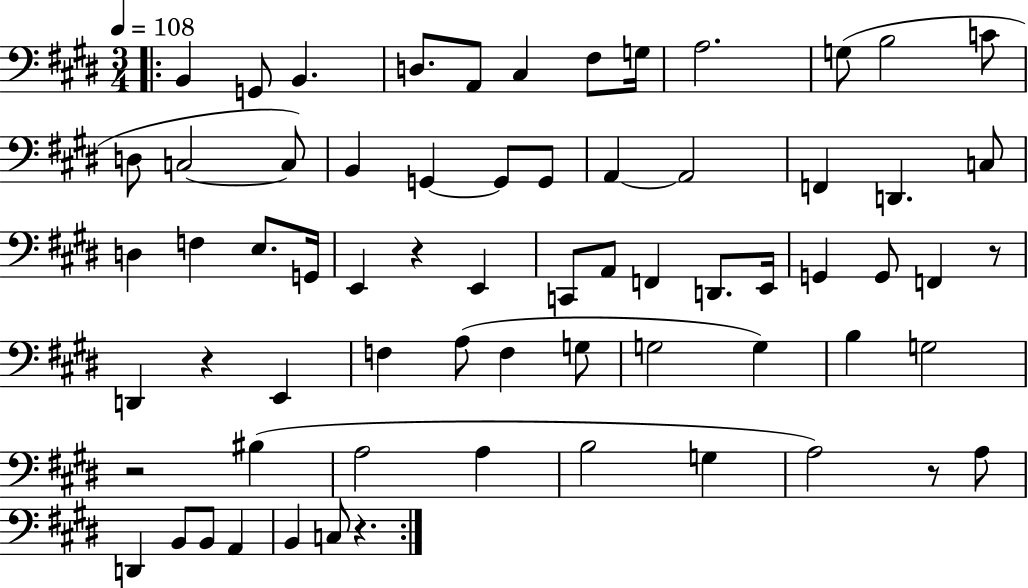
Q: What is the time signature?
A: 3/4